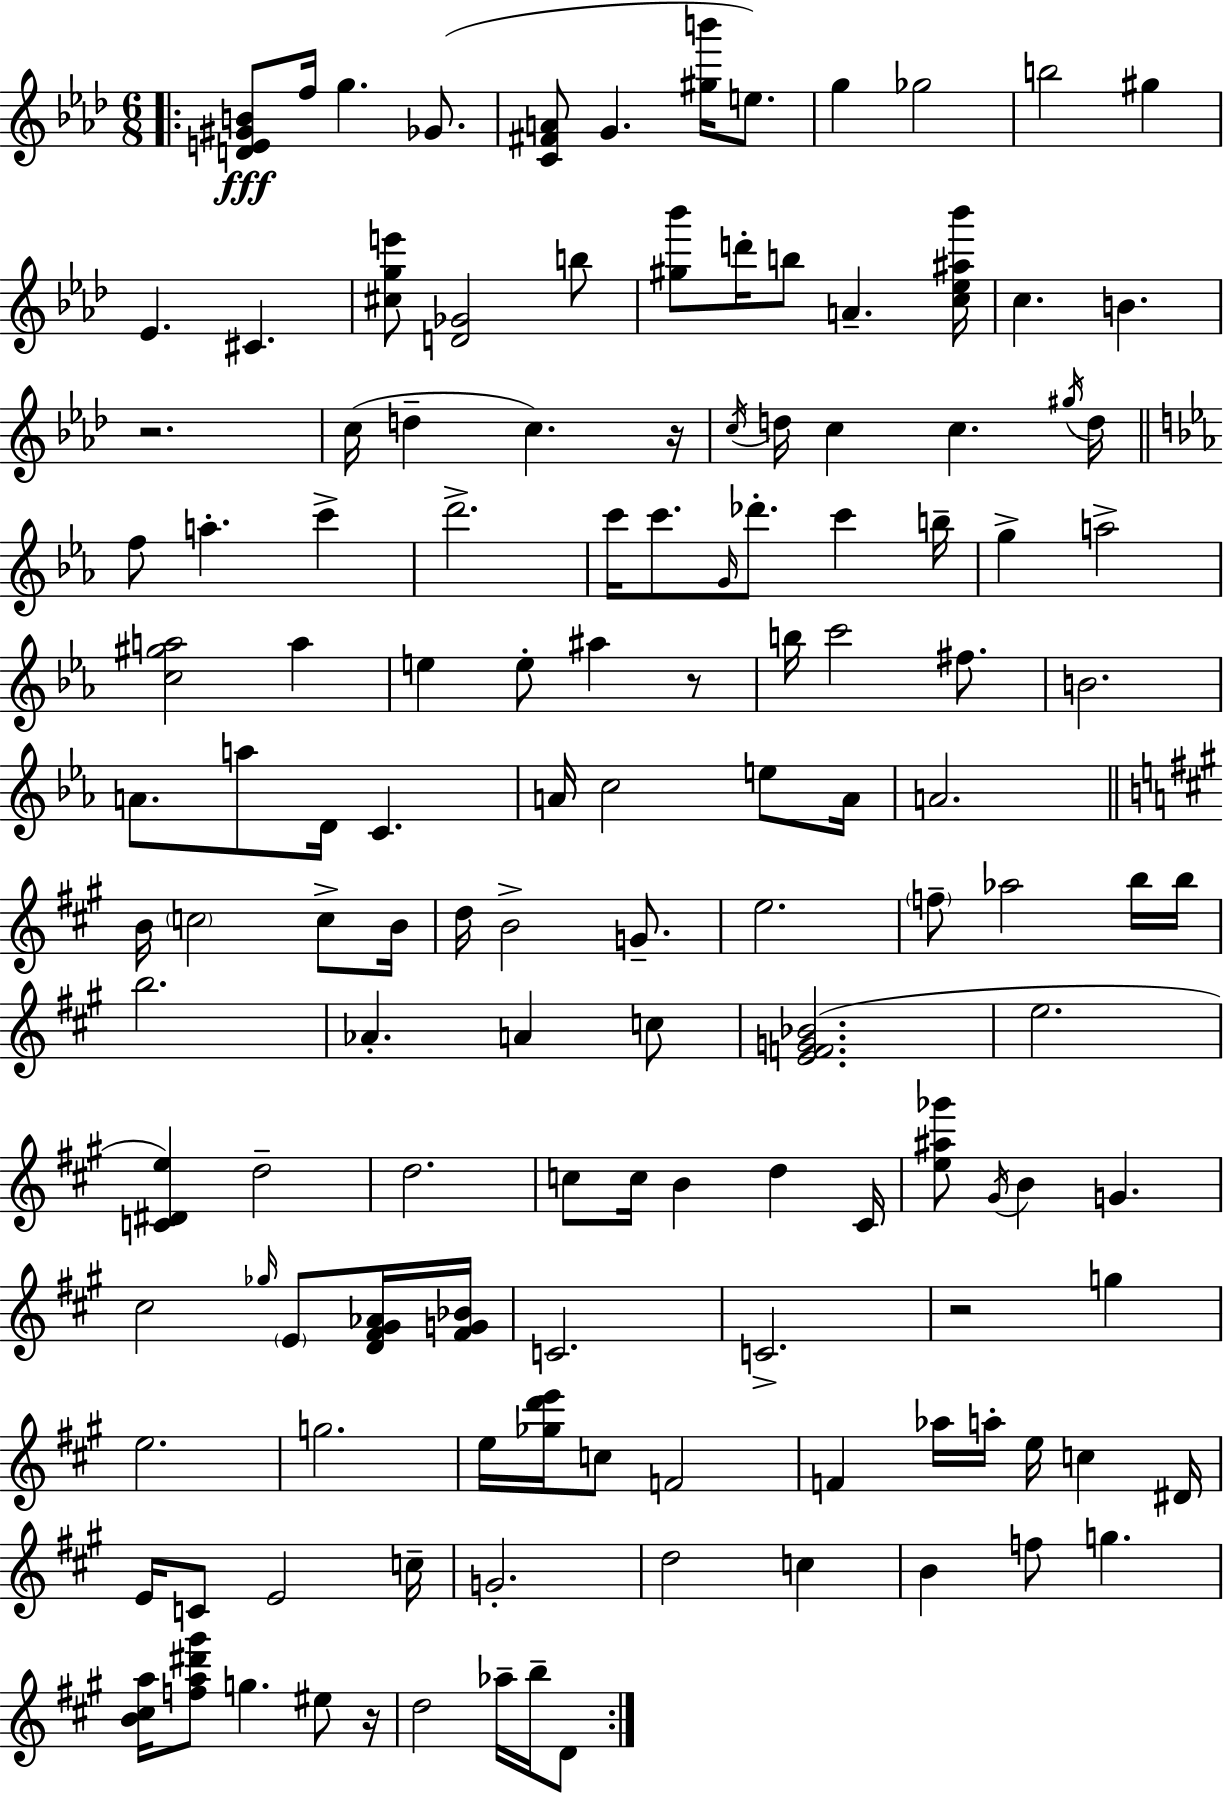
{
  \clef treble
  \numericTimeSignature
  \time 6/8
  \key f \minor
  \repeat volta 2 { \bar ".|:" <d' e' gis' b'>8\fff f''16 g''4. ges'8.( | <c' fis' a'>8 g'4. <gis'' b'''>16 e''8.) | g''4 ges''2 | b''2 gis''4 | \break ees'4. cis'4. | <cis'' g'' e'''>8 <d' ges'>2 b''8 | <gis'' bes'''>8 d'''16-. b''8 a'4.-- <c'' ees'' ais'' bes'''>16 | c''4. b'4. | \break r2. | c''16( d''4-- c''4.) r16 | \acciaccatura { c''16 } d''16 c''4 c''4. \acciaccatura { gis''16 } d''16 | \bar "||" \break \key c \minor f''8 a''4.-. c'''4-> | d'''2.-> | c'''16 c'''8. \grace { g'16 } des'''8.-. c'''4 b''16-- | g''4-> a''2-> | \break <c'' gis'' a''>2 a''4 | e''4 e''8-. ais''4 r8 | b''16 c'''2 fis''8. | b'2. | \break a'8. a''8 d'16 c'4. | a'16 c''2 e''8 a'16 | a'2. | \bar "||" \break \key a \major b'16 \parenthesize c''2 c''8-> b'16 | d''16 b'2-> g'8.-- | e''2. | \parenthesize f''8-- aes''2 b''16 b''16 | \break b''2. | aes'4.-. a'4 c''8 | <e' f' g' bes'>2.( | e''2. | \break <c' dis' e''>4) d''2-- | d''2. | c''8 c''16 b'4 d''4 cis'16 | <e'' ais'' ges'''>8 \acciaccatura { gis'16 } b'4 g'4. | \break cis''2 \grace { ges''16 } \parenthesize e'8 <d' fis' gis' aes'>16 <fis' g' bes'>16 | c'2. | c'2.-> | r2 g''4 | \break e''2. | g''2. | e''16 <ges'' d''' e'''>16 c''8 f'2 | f'4 aes''16 a''16-. e''16 c''4 dis'16 | \break e'16 c'8 e'2 c''16-- | g'2.-. | d''2 c''4 | b'4 f''8 g''4. | \break <b' cis'' a''>16 <f'' a'' dis''' gis'''>8 g''4. eis''8 r16 | d''2 aes''16-- b''16-- d'8 | }
}